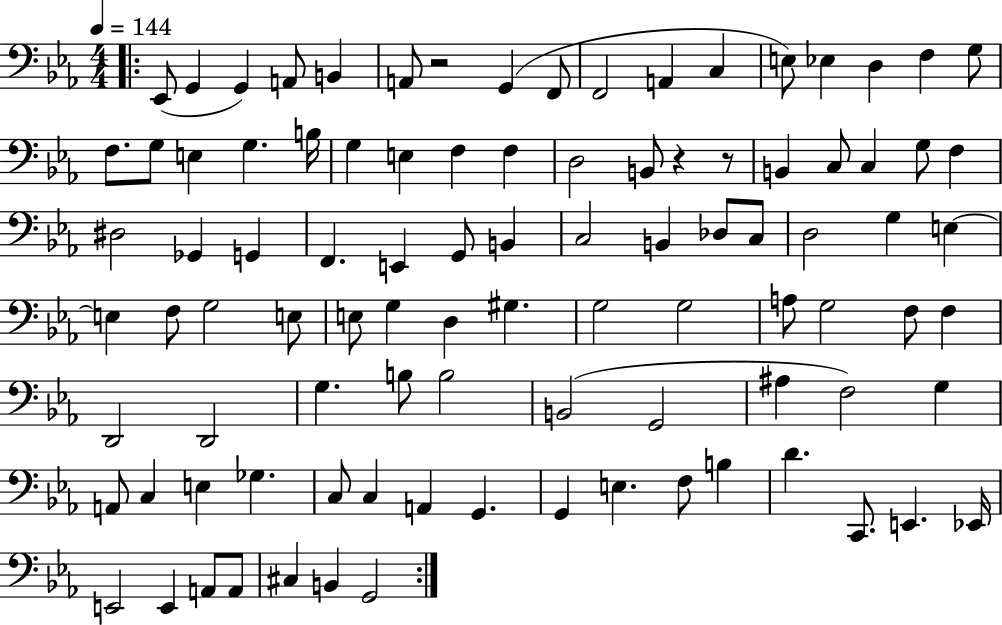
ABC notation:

X:1
T:
M:4/4
L:1/8
Q:1/4=144
K:Eb clef=bass
|: (E,, G,,2 G,,2) =A,, =B,,2 | =A,, z4 (G,,2 F,, | F,,4 =A,,2 C,2 | =E,) _E,2 D,2 F,2 G, |
F,3/2 G, =E,2 G,3 =B,/2 | G,2 =E,2 F,2 F,2 | D,4 =B,, z2 z | =B,,2 C, C,2 G, F,2 |
^D,4 _G,,2 =G,,2 | F,,3 =E,,2 G,, =B,,2 | C,4 =B,,2 _D, C, | D,4 G,2 =E,2- |
=E,2 F, G,4 =E, | =E, G,2 D,2 ^G,3 | G,4 G,4 | =A, G,4 F, F,2 |
D,,4 D,,4 | G,3 =B, =B,4 | (=B,,4 G,,4 | ^A,2 F,4) G,2 |
=A,, C,2 =E,2 _G,3 | C, C,2 =A,,2 G,,3 | G,,2 =E,3 F, =B,2 | D3 C,,3/2 =E,,3 _E,,/2 |
=E,,4 =E,,2 =A,, =A,, | ^C,2 =B,,2 G,,4 :|